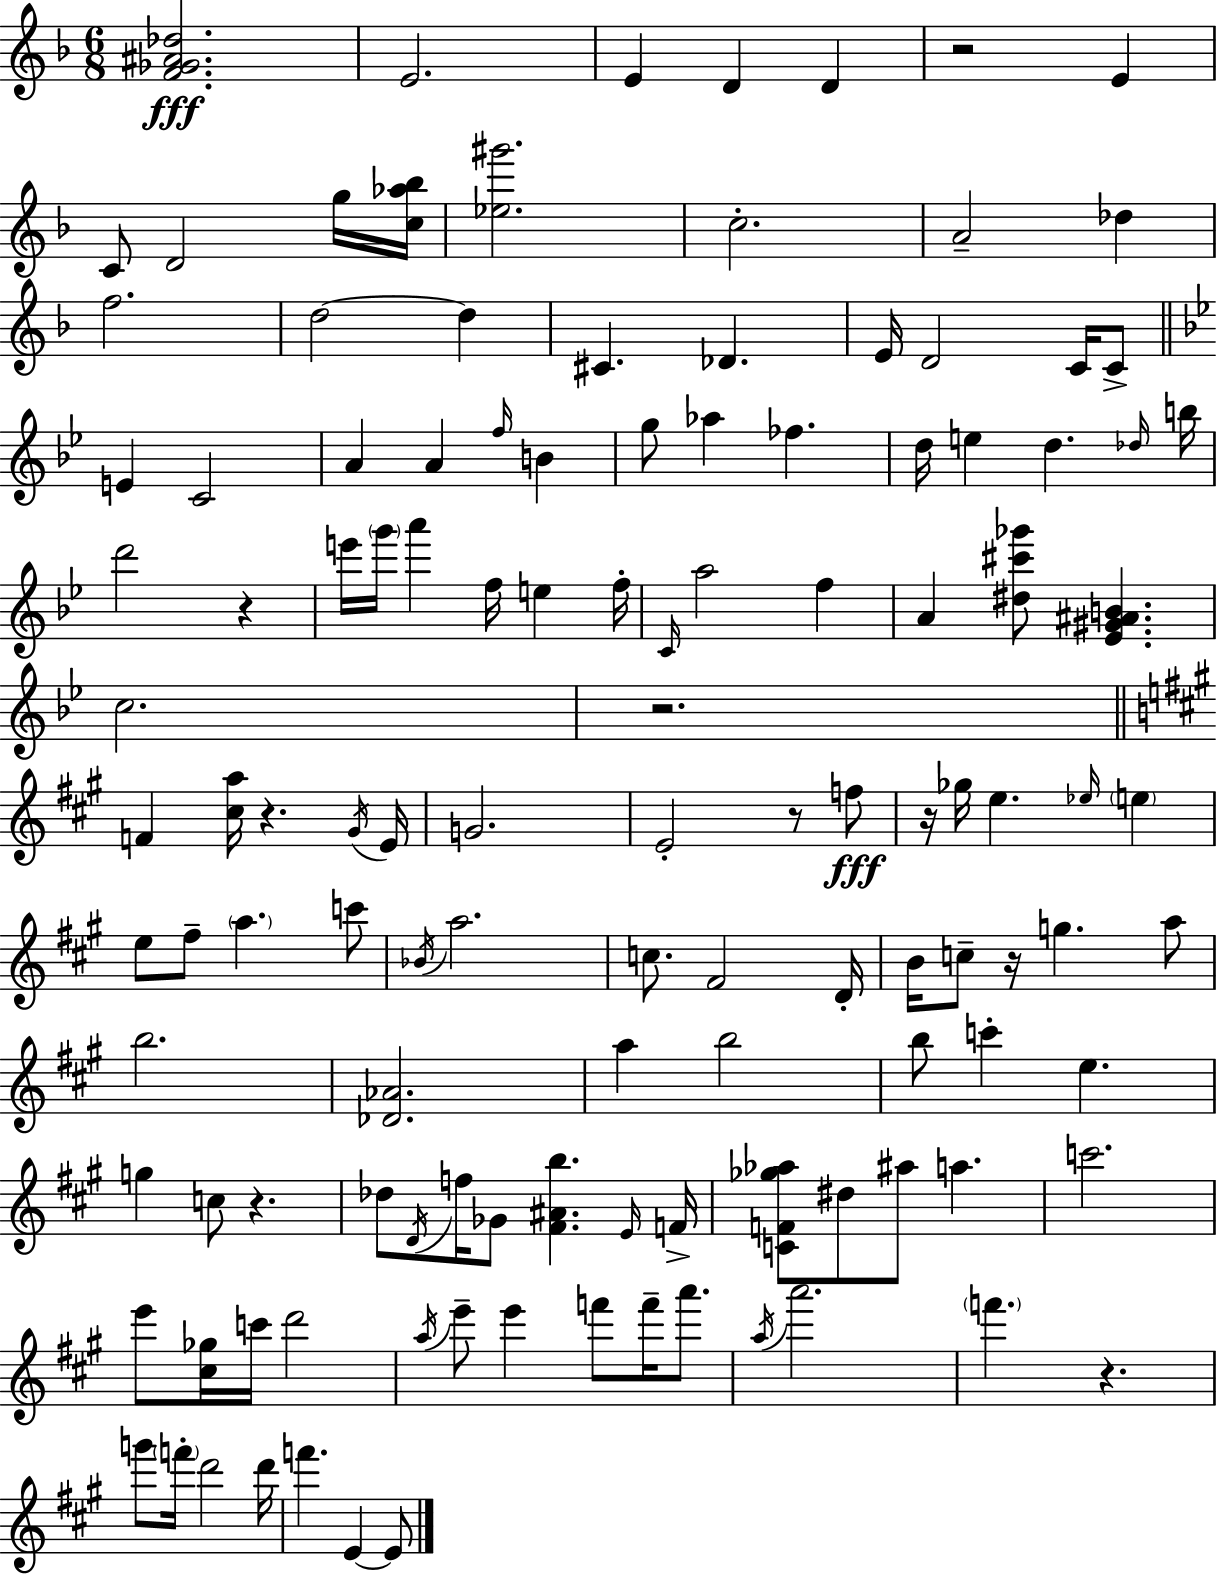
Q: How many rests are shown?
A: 9